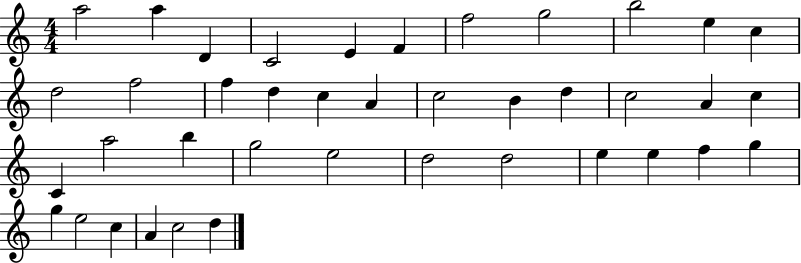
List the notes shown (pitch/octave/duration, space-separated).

A5/h A5/q D4/q C4/h E4/q F4/q F5/h G5/h B5/h E5/q C5/q D5/h F5/h F5/q D5/q C5/q A4/q C5/h B4/q D5/q C5/h A4/q C5/q C4/q A5/h B5/q G5/h E5/h D5/h D5/h E5/q E5/q F5/q G5/q G5/q E5/h C5/q A4/q C5/h D5/q